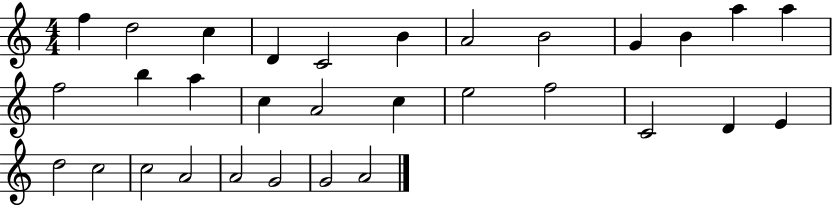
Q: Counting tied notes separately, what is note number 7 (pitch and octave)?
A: A4